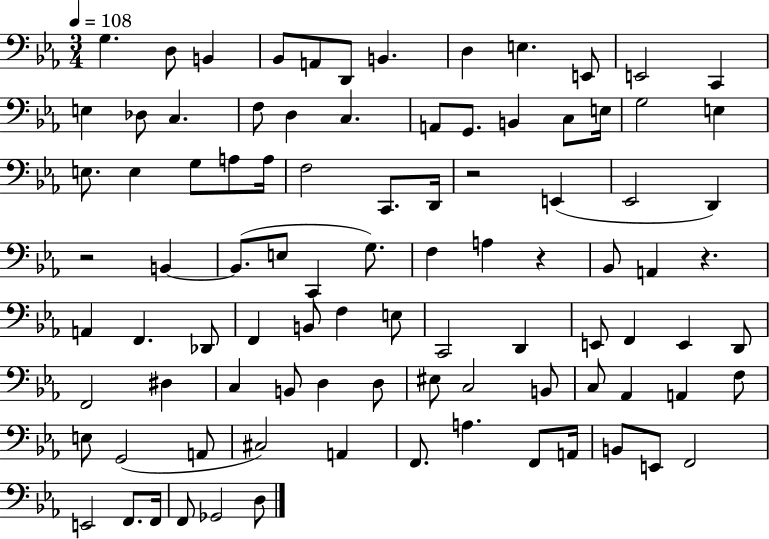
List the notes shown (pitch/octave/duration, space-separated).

G3/q. D3/e B2/q Bb2/e A2/e D2/e B2/q. D3/q E3/q. E2/e E2/h C2/q E3/q Db3/e C3/q. F3/e D3/q C3/q. A2/e G2/e. B2/q C3/e E3/s G3/h E3/q E3/e. E3/q G3/e A3/e A3/s F3/h C2/e. D2/s R/h E2/q Eb2/h D2/q R/h B2/q B2/e. E3/e C2/q G3/e. F3/q A3/q R/q Bb2/e A2/q R/q. A2/q F2/q. Db2/e F2/q B2/e F3/q E3/e C2/h D2/q E2/e F2/q E2/q D2/e F2/h D#3/q C3/q B2/e D3/q D3/e E#3/e C3/h B2/e C3/e Ab2/q A2/q F3/e E3/e G2/h A2/e C#3/h A2/q F2/e. A3/q. F2/e A2/s B2/e E2/e F2/h E2/h F2/e. F2/s F2/e Gb2/h D3/e